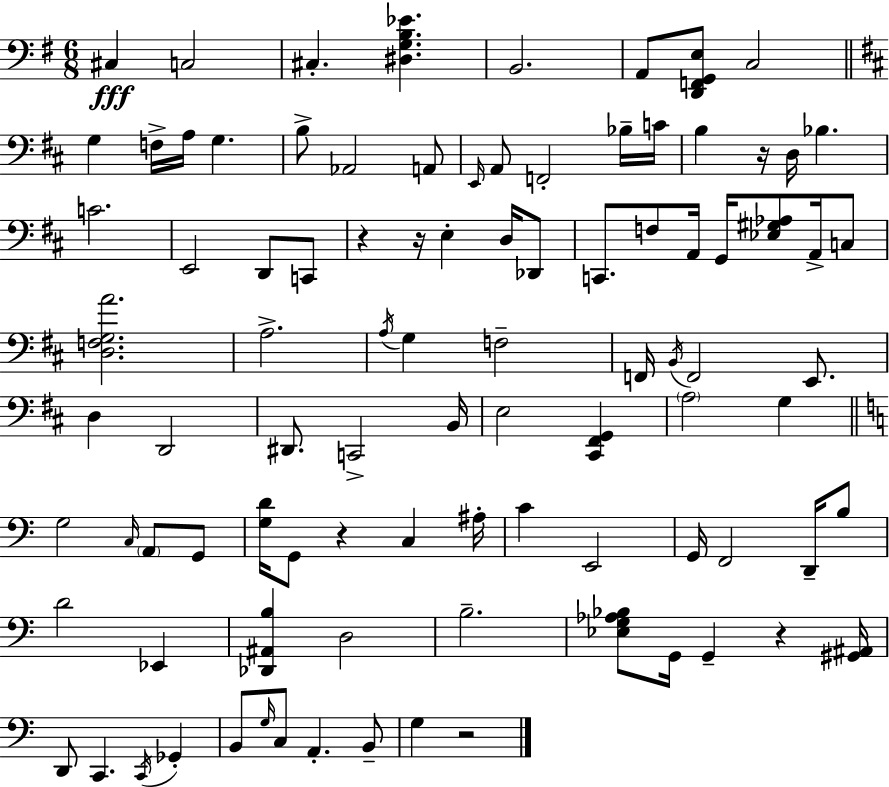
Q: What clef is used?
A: bass